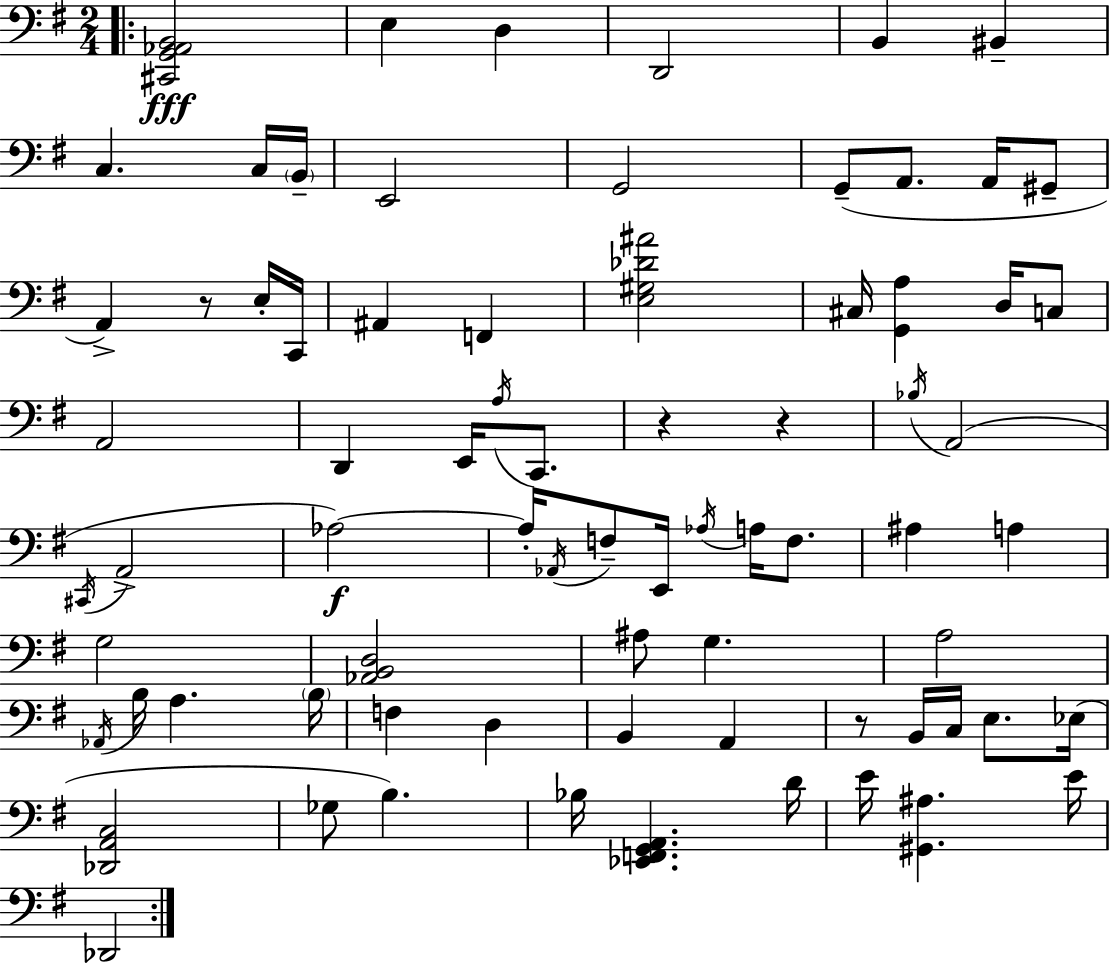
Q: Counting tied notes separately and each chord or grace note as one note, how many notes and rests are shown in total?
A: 75